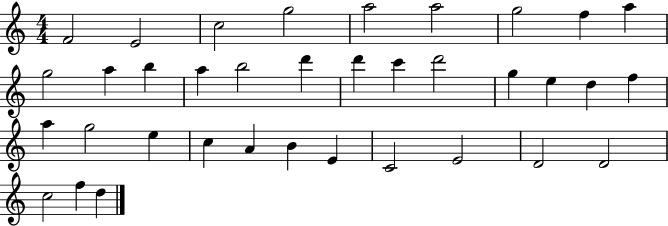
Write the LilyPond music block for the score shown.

{
  \clef treble
  \numericTimeSignature
  \time 4/4
  \key c \major
  f'2 e'2 | c''2 g''2 | a''2 a''2 | g''2 f''4 a''4 | \break g''2 a''4 b''4 | a''4 b''2 d'''4 | d'''4 c'''4 d'''2 | g''4 e''4 d''4 f''4 | \break a''4 g''2 e''4 | c''4 a'4 b'4 e'4 | c'2 e'2 | d'2 d'2 | \break c''2 f''4 d''4 | \bar "|."
}